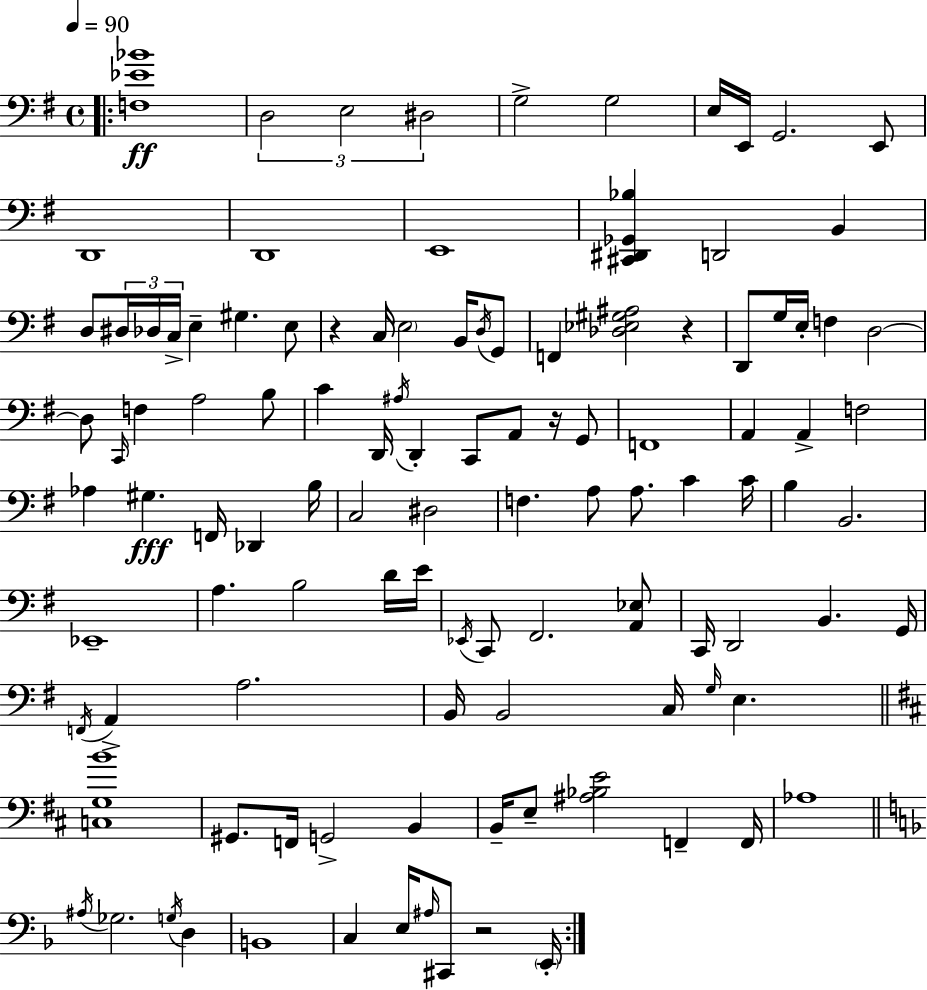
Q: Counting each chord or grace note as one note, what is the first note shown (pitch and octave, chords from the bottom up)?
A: [F3,Eb4,Bb4]